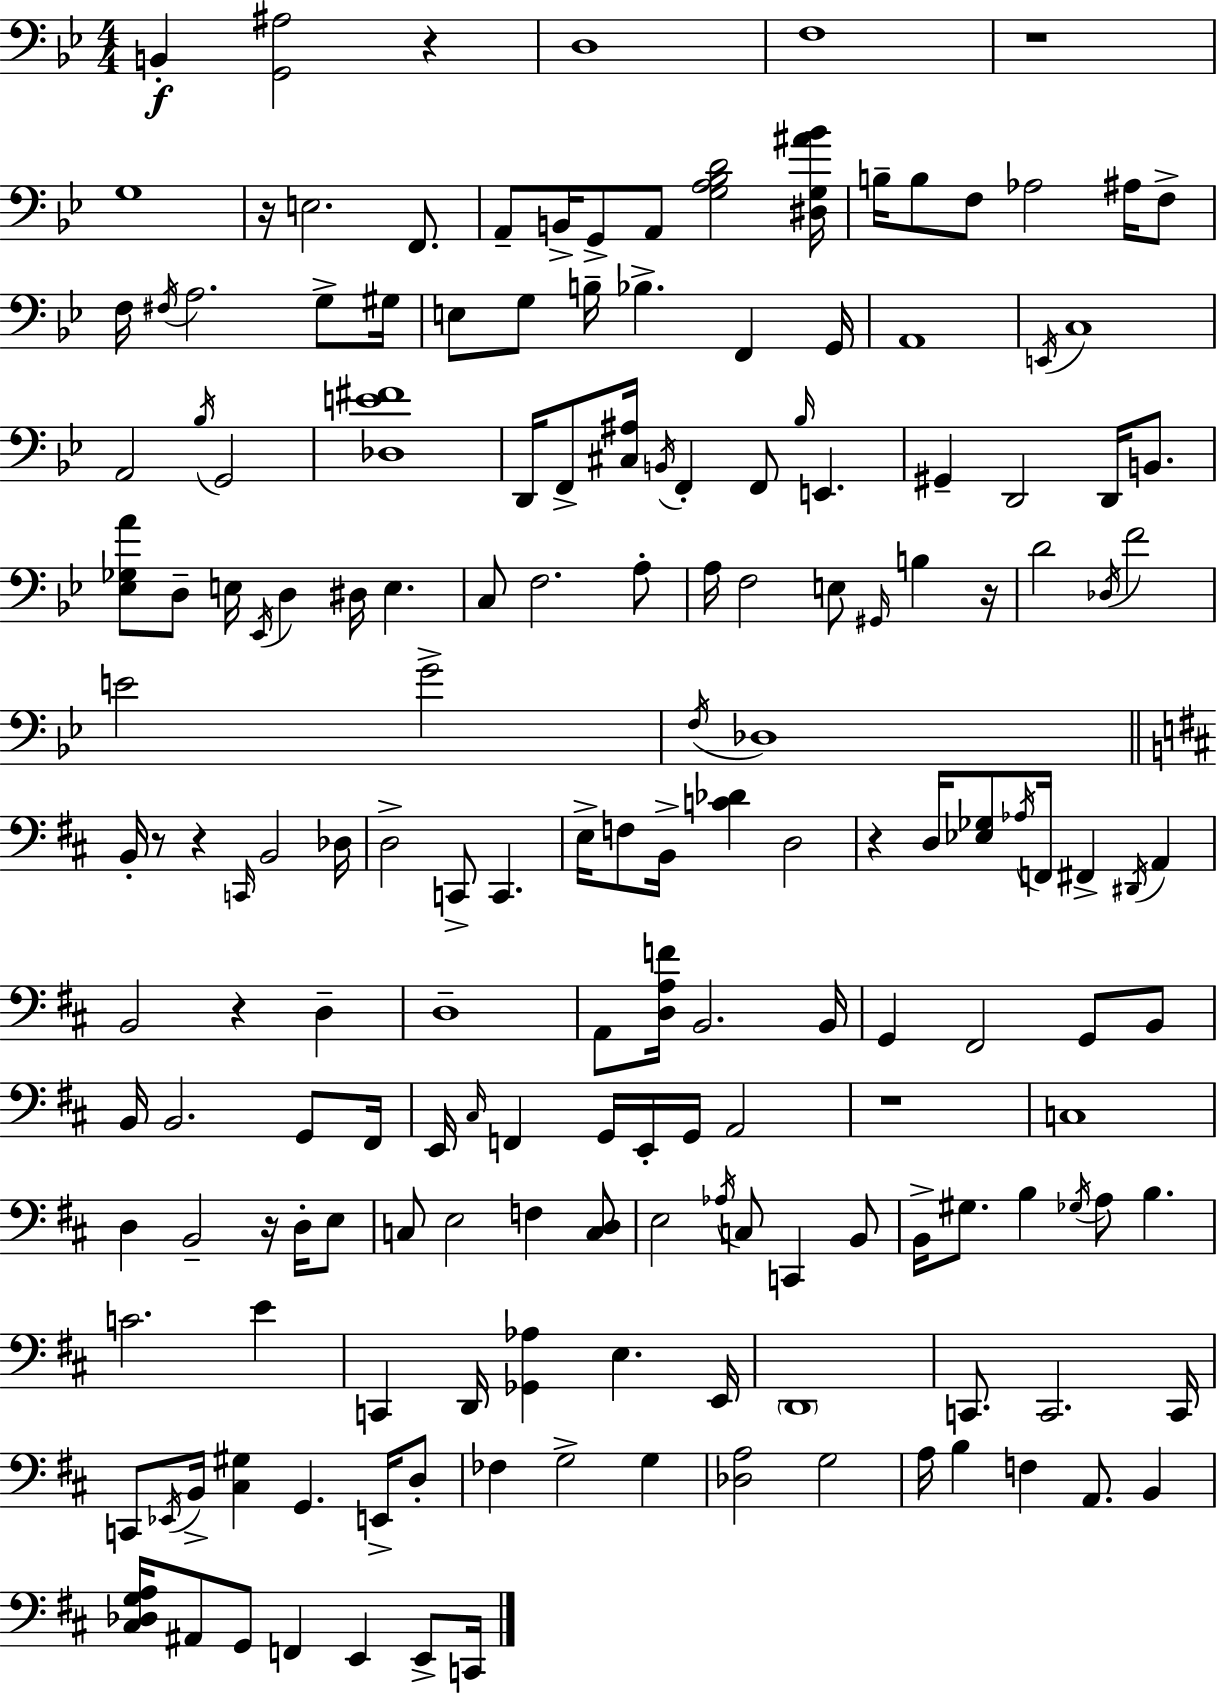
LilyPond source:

{
  \clef bass
  \numericTimeSignature
  \time 4/4
  \key bes \major
  b,4-.\f <g, ais>2 r4 | d1 | f1 | r1 | \break g1 | r16 e2. f,8. | a,8-- b,16-> g,8-> a,8 <g a bes d'>2 <dis g ais' bes'>16 | b16-- b8 f8 aes2 ais16 f8-> | \break f16 \acciaccatura { fis16 } a2. g8-> gis16 | e8 g8 b16-- bes4.-> f,4 g,16 | a,1 | \acciaccatura { e,16 } c1 | \break a,2 \acciaccatura { bes16 } g,2 | <des e' fis'>1 | d,16 f,8-> <cis ais>16 \acciaccatura { b,16 } f,4-. f,8 \grace { bes16 } e,4. | gis,4-- d,2 d,16 b,8. | \break <ees ges a'>8 d8-- e16 \acciaccatura { ees,16 } d4 dis16 e4. | c8 f2. a8-. | a16 f2 e8 \grace { gis,16 } b4 r16 | d'2 \acciaccatura { des16 } f'2 | \break e'2 g'2-> | \acciaccatura { f16 } des1 | \bar "||" \break \key b \minor b,16-. r8 r4 \grace { c,16 } b,2 des16 | d2-> c,8-> c,4. | e16-> f8 b,16-> <c' des'>4 d2 | r4 d16 <ees ges>8 \acciaccatura { aes16 } f,16 fis,4-> \acciaccatura { dis,16 } a,4 | \break b,2 r4 d4-- | d1-- | a,8 <d a f'>16 b,2. b,16 | g,4 fis,2 g,8 b,8 | \break b,16 b,2. g,8 fis,16 | e,16 \grace { cis16 } f,4 g,16 e,16-. g,16 a,2 | r1 | c1 | \break d4 b,2-- r16 d16-. e8 | c8 e2 f4 <c d>8 | e2 \acciaccatura { aes16 } c8 c,4 b,8 | b,16-> gis8. b4 \acciaccatura { ges16 } a8 b4. | \break c'2. e'4 | c,4 d,16 <ges, aes>4 e4. e,16 | \parenthesize d,1 | c,8. c,2. c,16 | \break c,8 \acciaccatura { ees,16 } b,16-> <cis gis>4 g,4. e,16-> d8-. | fes4 g2-> g4 | <des a>2 g2 | a16 b4 f4 a,8. b,4 | \break <cis des g a>16 ais,8 g,8 f,4 e,4 e,8-> c,16 | \bar "|."
}